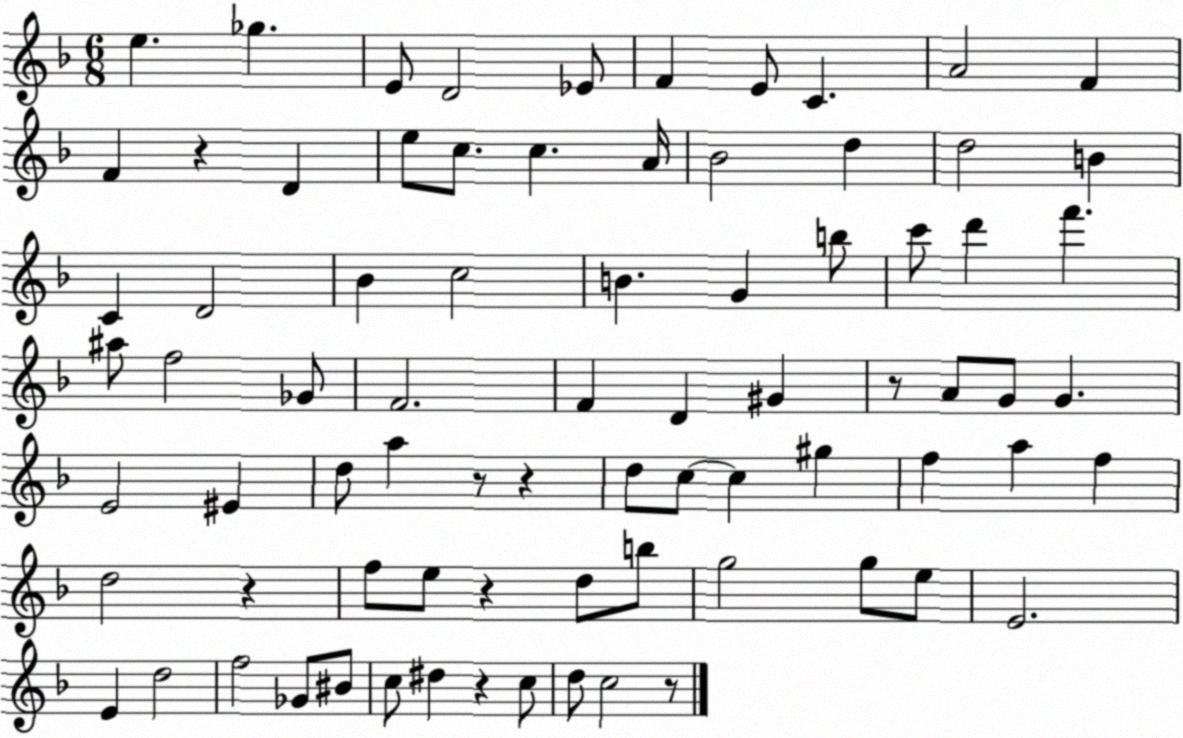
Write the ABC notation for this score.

X:1
T:
M:6/8
L:1/8
K:F
e3 _g3 | E D4 _E | F2 E C3 | A4 F2 |
F2 z2 D2 | e c3/2 c3 A/2 | B4 d2 | d4 =B2 |
C2 D4 | B2 c4 | =B3 G2 =b | c' d'2 f'3 |
^a f4 _G | F6 | F2 D2 ^G2 | z A G G3 |
E4 ^E2 | d a2 z z2 | d c- c2 ^g2 | f2 a2 f2 |
d4 z2 | f e z2 d =b | g4 g e | E6 |
E2 d4 | f4 _G ^B | c ^d2 z2 c | d c4 z |]